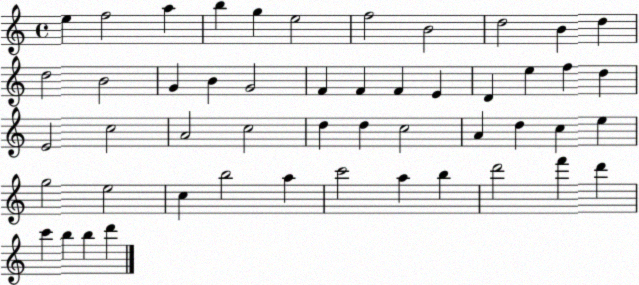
X:1
T:
M:C
L:1/8
K:C
e2 f4 a2 | b2 g2 e4 | f4 B4 | d4 B2 d2 |
d4 B4 | G2 B2 G4 | F2 F2 F2 E2 | D2 e2 f2 d2 |
E4 c4 | A4 c4 | d2 d2 c4 | A2 d2 c2 e2 |
g4 e4 | c2 b4 a2 | c'4 a2 b2 | d'4 f'2 d'2 |
c'2 b2 b2 d'2 |]